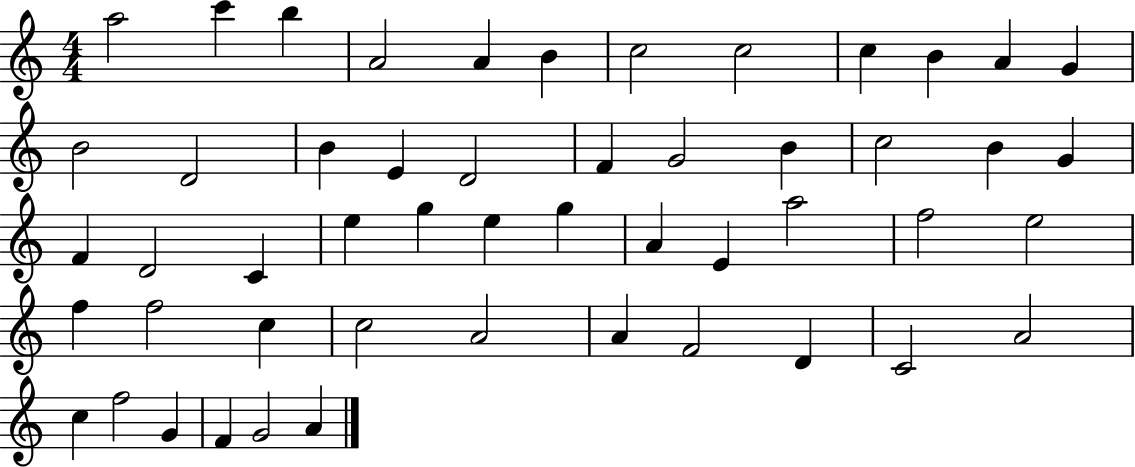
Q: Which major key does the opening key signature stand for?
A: C major